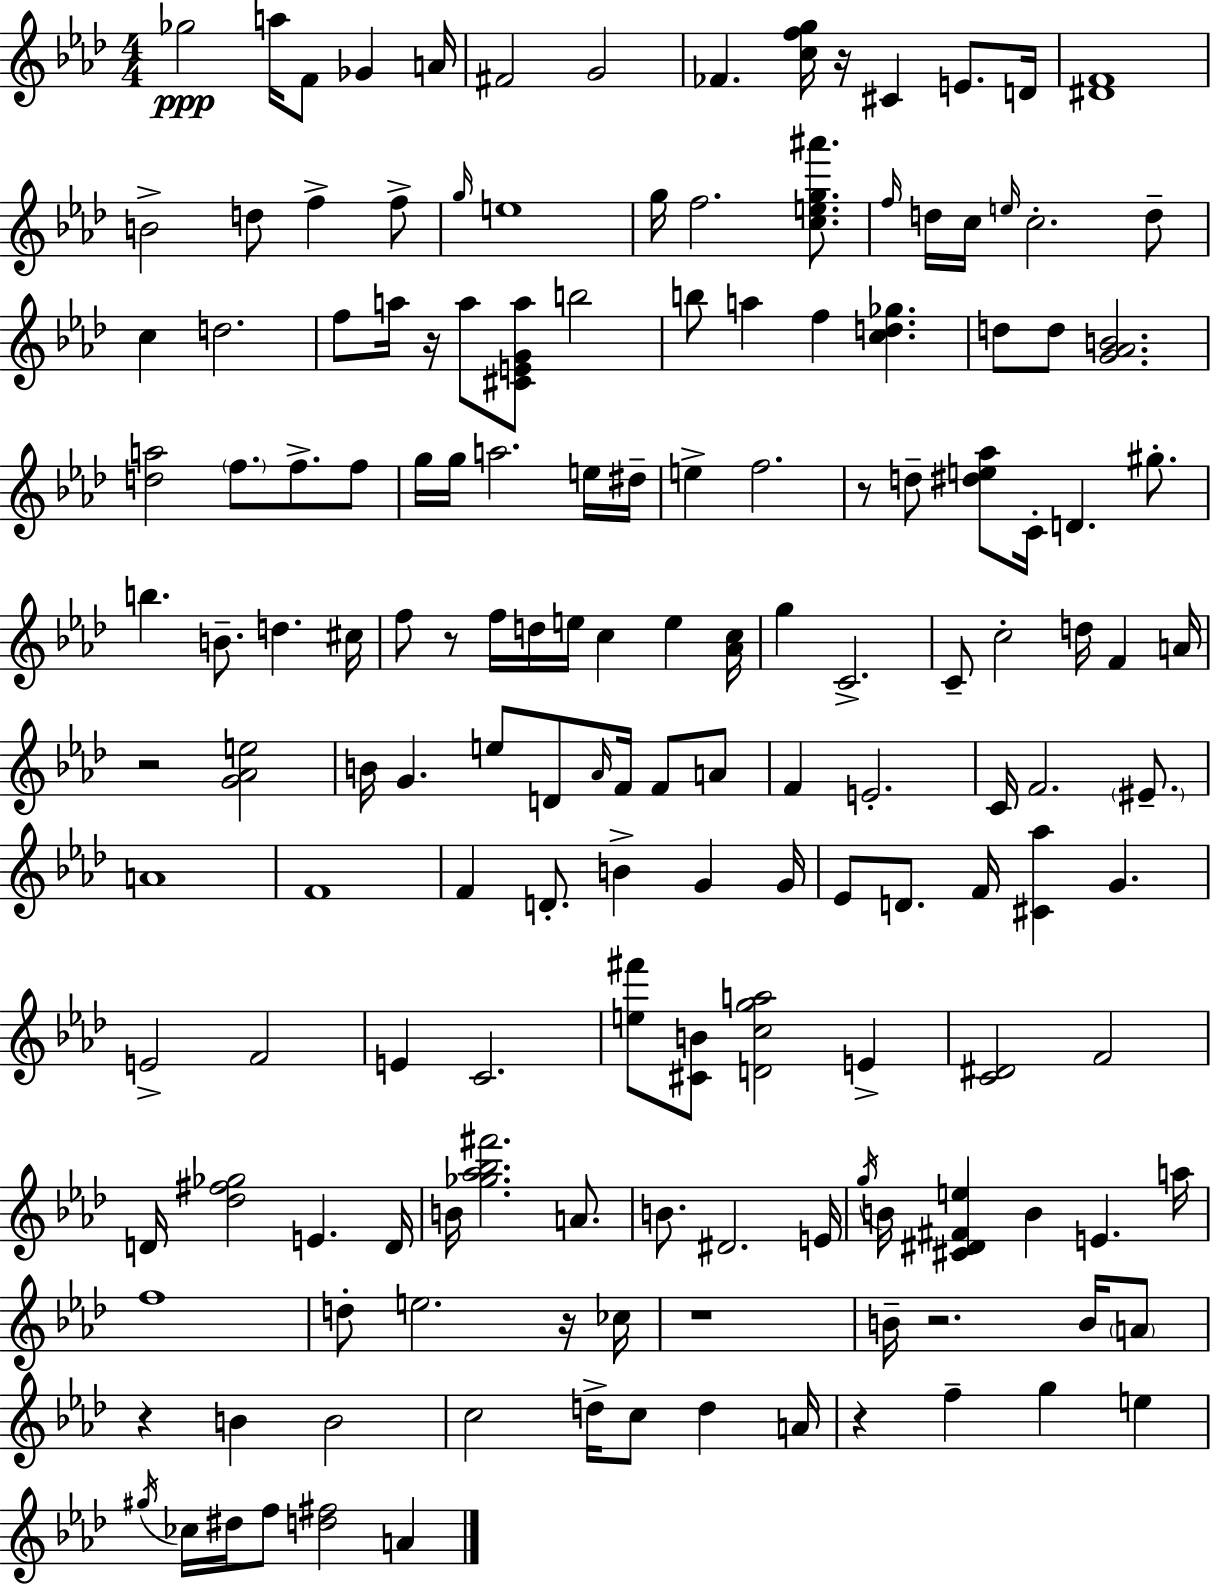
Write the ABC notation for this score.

X:1
T:
M:4/4
L:1/8
K:Ab
!ppp!_g4 =a/2 F _G2 =A/2 | ^F4 G4 | _F3 [c=fg]/2 z/2 ^C2 =E3/2 =D/2 | [^DF]8 |
!accent!=B4 =d !accent!f2 !accent!f | {g/2} =e8 | g/2 f6 [c=eg^a']3/2 | {f/2} =d/2 c/2 {=e/2} .c6 !tenuto!=d |
c2 =d6 | f =a/2 z/2 =a [^C=EG=a] =b4 | =b =a2 f2 [c=d_g]3 | =d =d [GA=B]6 |
[=d=a]4 f3/2 !accent!f3/2 f | g/2 g/2 =a6 =e/2 !tenuto!^d/2 | !accent!=e2 f6 | z !tenuto!=d [^d=ea] .C/2 =D3 .^g3/2 |
=b3 !tenuto!=B3/2 =d3 ^c/2 | f z f/2 =d/2 =e/2 c2 =e2 [Ac]/2 | g2 !accent!C6 | !tenuto!C .c4 =d/2 F2 =A/2 |
z4 [GA=e]4 | =B/2 G3 =e =D {A/2} F/2 F =A | F2 .=E6 | C/2 F6 !tenuto!^E3/2 |
=A8 | F8 | F2 .=D3/2 !accent!=B2 G2 G/2 | E =D3/2 F/2 [^Ca]2 G3 |
!accent!=E4 F4 | =E2 C6 | [=e^f'] [^C=B] [=D=cg=a]4 !accent!=E2 | [C^D]4 F4 |
=D/2 [_d^f_g]4 =E3 =D/2 | =B/2 [_ga_b^f']6 =A3/2 | =B3/2 ^D6 =E/2 | {/g/2} =B/2 [^C^D^F=e]2 =B2 =E3 =a/2 |
f8 | .=d =e6 z/2 _c/2 | z8 | !tenuto!=B/2 z6 =B/2 =A |
z2 =B2 =B4 | c4 !accent!=d/2 c =d2 =A/2 | z2 !tenuto!f2 g2 =e2 | {/^g/2} _c/2 ^d/2 f [=d^f]4 =A2 |]